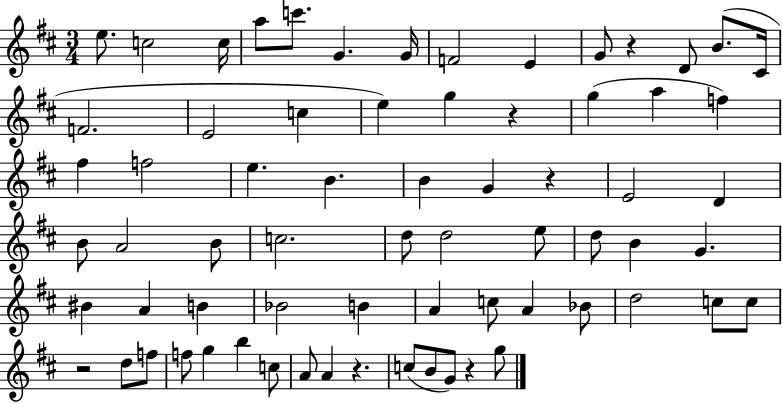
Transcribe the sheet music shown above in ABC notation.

X:1
T:
M:3/4
L:1/8
K:D
e3/2 =c4 =c/2 | a =c'3/2 G3 G/2 | =F4 E2 | G z2 D (B3/2 C/2 |
=F6 | E4 =c2 | e2) g2 z2 | (g2 a2 =f2) |
f2 =f4 | e3 B3 | B2 G2 z2 | E4 D2 |
B A4 B | =c6 | d d4 e | d B2 G3 |
^B2 A2 =B2 | _B4 =B2 | A2 =c A2 _B | d4 =c =c |
z4 d =f | =f g2 b2 =c | A A2 z3 | (=c B G) z2 g |]